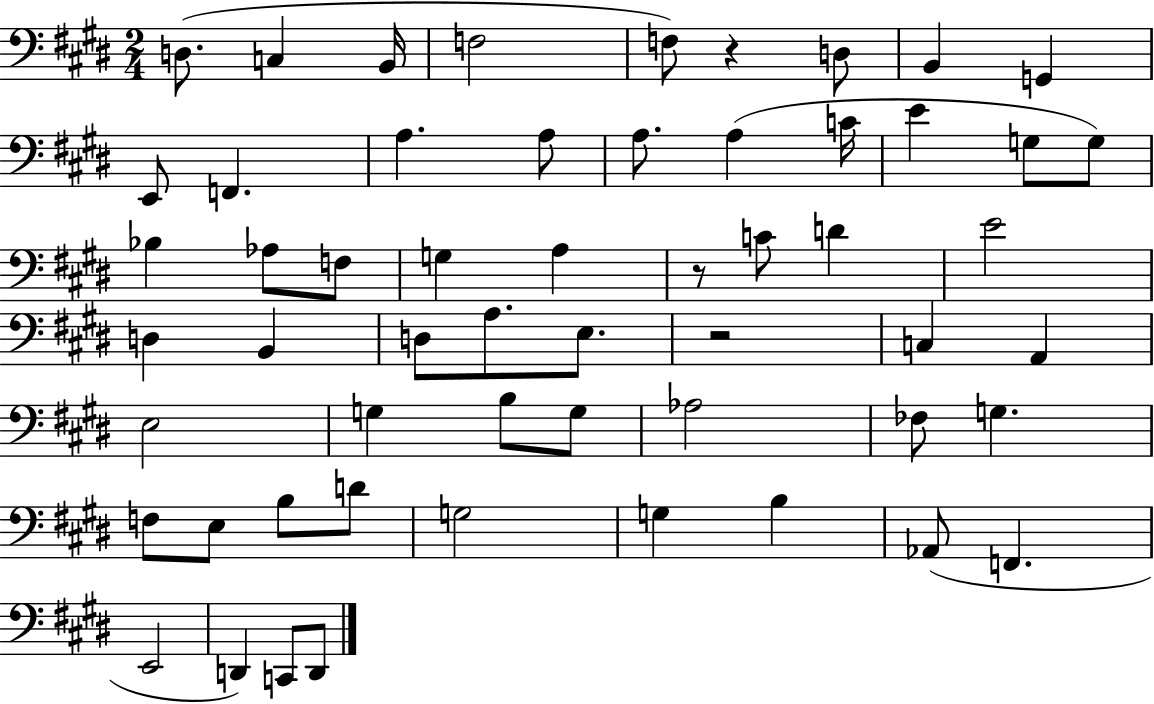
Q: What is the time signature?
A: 2/4